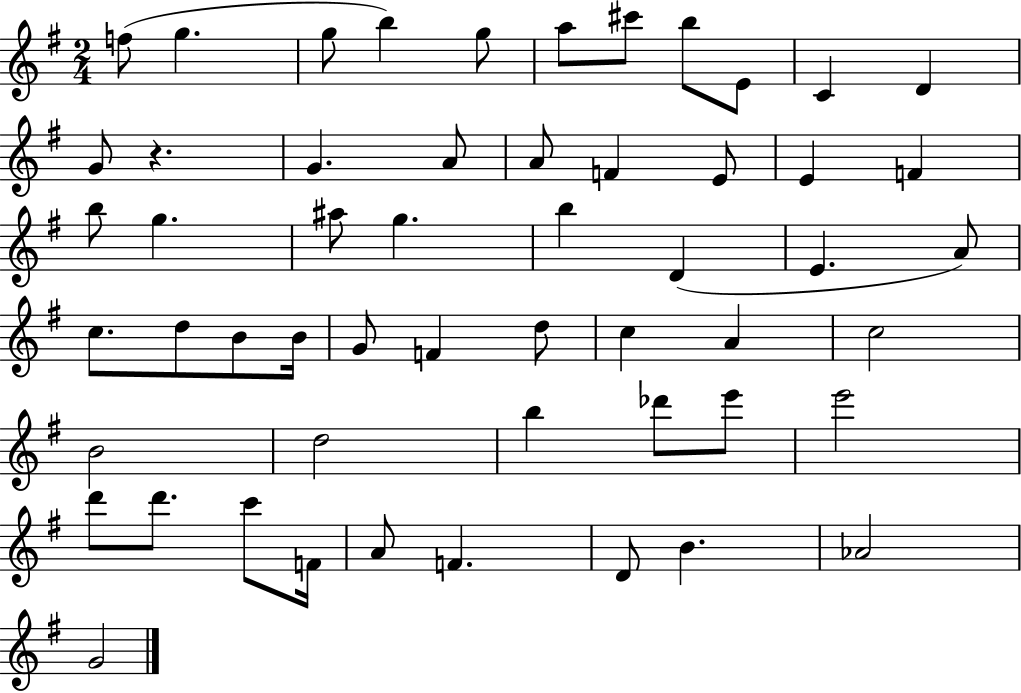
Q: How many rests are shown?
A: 1